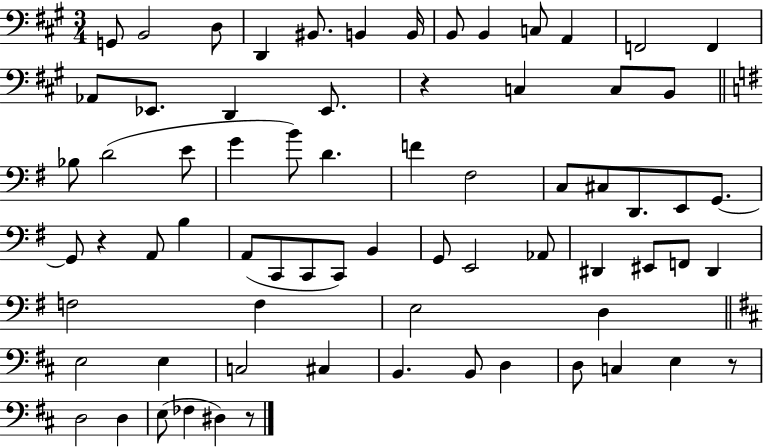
{
  \clef bass
  \numericTimeSignature
  \time 3/4
  \key a \major
  g,8 b,2 d8 | d,4 bis,8. b,4 b,16 | b,8 b,4 c8 a,4 | f,2 f,4 | \break aes,8 ees,8. d,4 ees,8. | r4 c4 c8 b,8 | \bar "||" \break \key g \major bes8 d'2( e'8 | g'4 b'8) d'4. | f'4 fis2 | c8 cis8 d,8. e,8 g,8.~ | \break g,8 r4 a,8 b4 | a,8( c,8 c,8 c,8) b,4 | g,8 e,2 aes,8 | dis,4 eis,8 f,8 dis,4 | \break f2 f4 | e2 d4 | \bar "||" \break \key b \minor e2 e4 | c2 cis4 | b,4. b,8 d4 | d8 c4 e4 r8 | \break d2 d4 | e8( fes4 dis4) r8 | \bar "|."
}